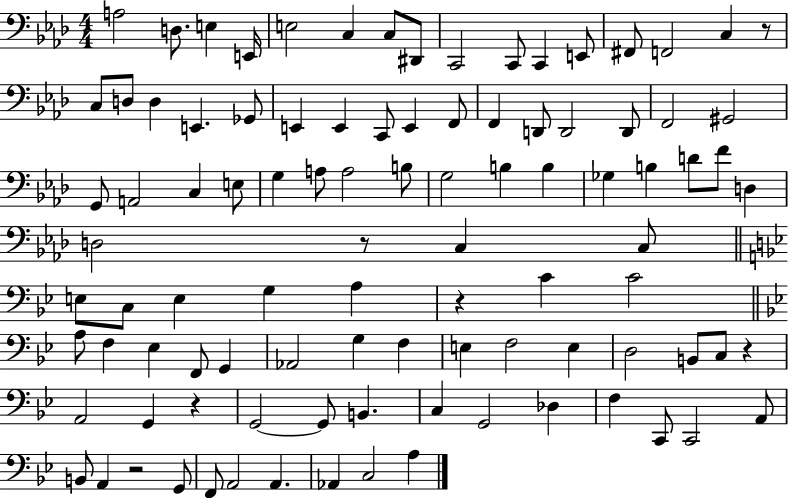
A3/h D3/e. E3/q E2/s E3/h C3/q C3/e D#2/e C2/h C2/e C2/q E2/e F#2/e F2/h C3/q R/e C3/e D3/e D3/q E2/q. Gb2/e E2/q E2/q C2/e E2/q F2/e F2/q D2/e D2/h D2/e F2/h G#2/h G2/e A2/h C3/q E3/e G3/q A3/e A3/h B3/e G3/h B3/q B3/q Gb3/q B3/q D4/e F4/e D3/q D3/h R/e C3/q C3/e E3/e C3/e E3/q G3/q A3/q R/q C4/q C4/h A3/e F3/q Eb3/q F2/e G2/q Ab2/h G3/q F3/q E3/q F3/h E3/q D3/h B2/e C3/e R/q A2/h G2/q R/q G2/h G2/e B2/q. C3/q G2/h Db3/q F3/q C2/e C2/h A2/e B2/e A2/q R/h G2/e F2/e A2/h A2/q. Ab2/q C3/h A3/q